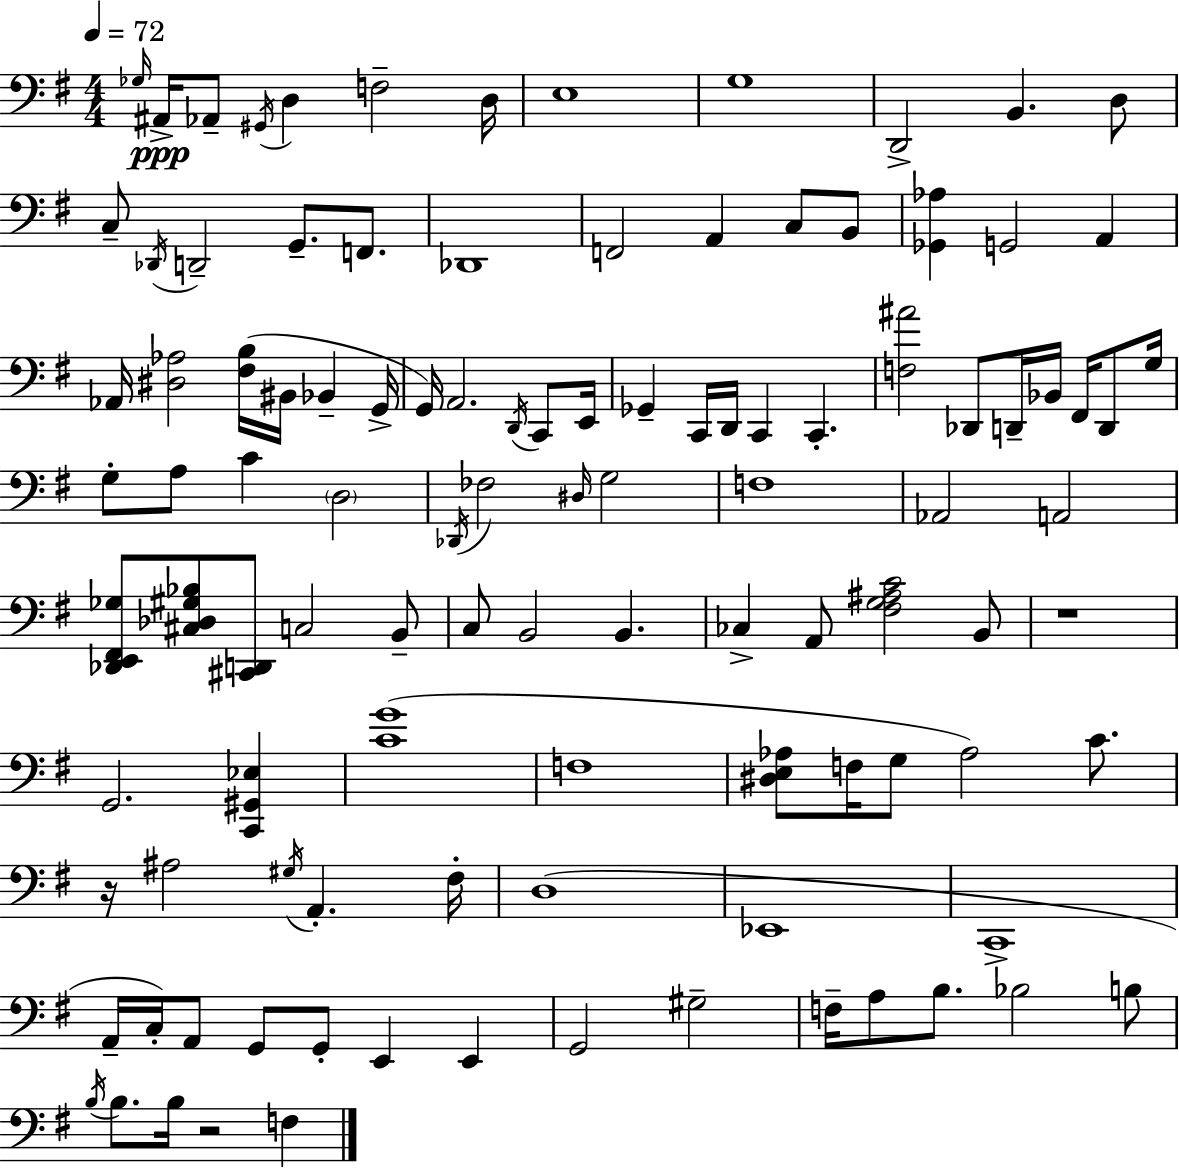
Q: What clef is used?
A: bass